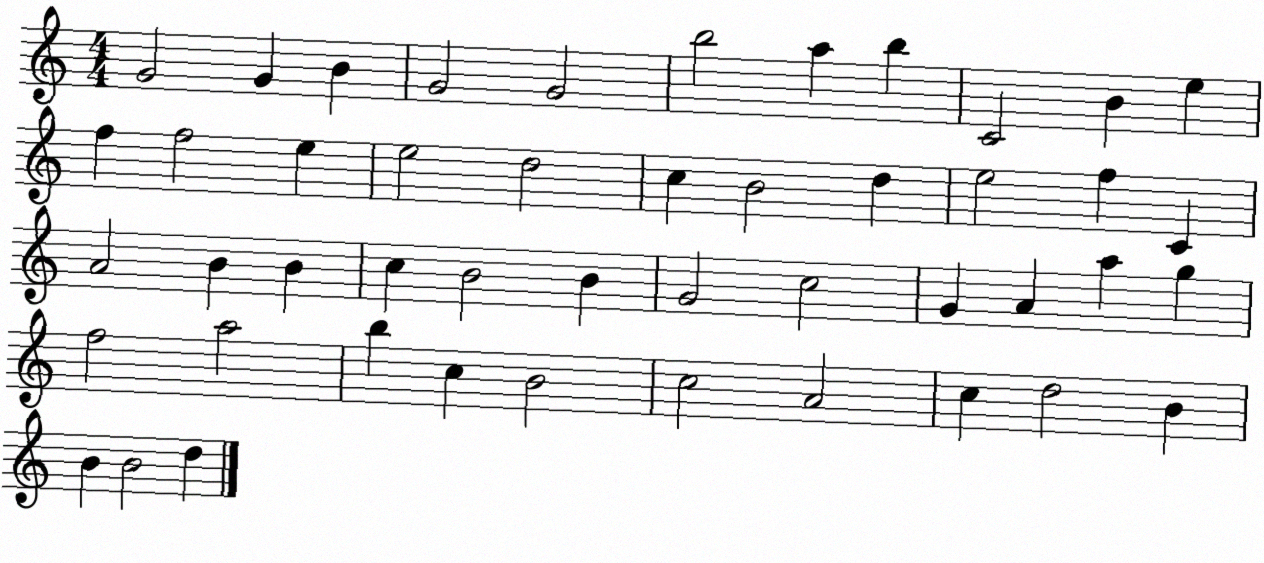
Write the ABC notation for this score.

X:1
T:
M:4/4
L:1/8
K:C
G4 G2 B2 | G4 G4 | b4 a2 b2 | C4 B2 e2 |
f2 f4 e2 | e4 d4 | c2 B4 d2 | e4 f2 C2 |
A4 B2 B2 | c2 B4 B2 | G4 c4 | G2 A2 a2 g2 |
f4 a4 | b2 c2 B4 | c4 A4 | c2 d4 B2 |
B2 B4 d2 |]